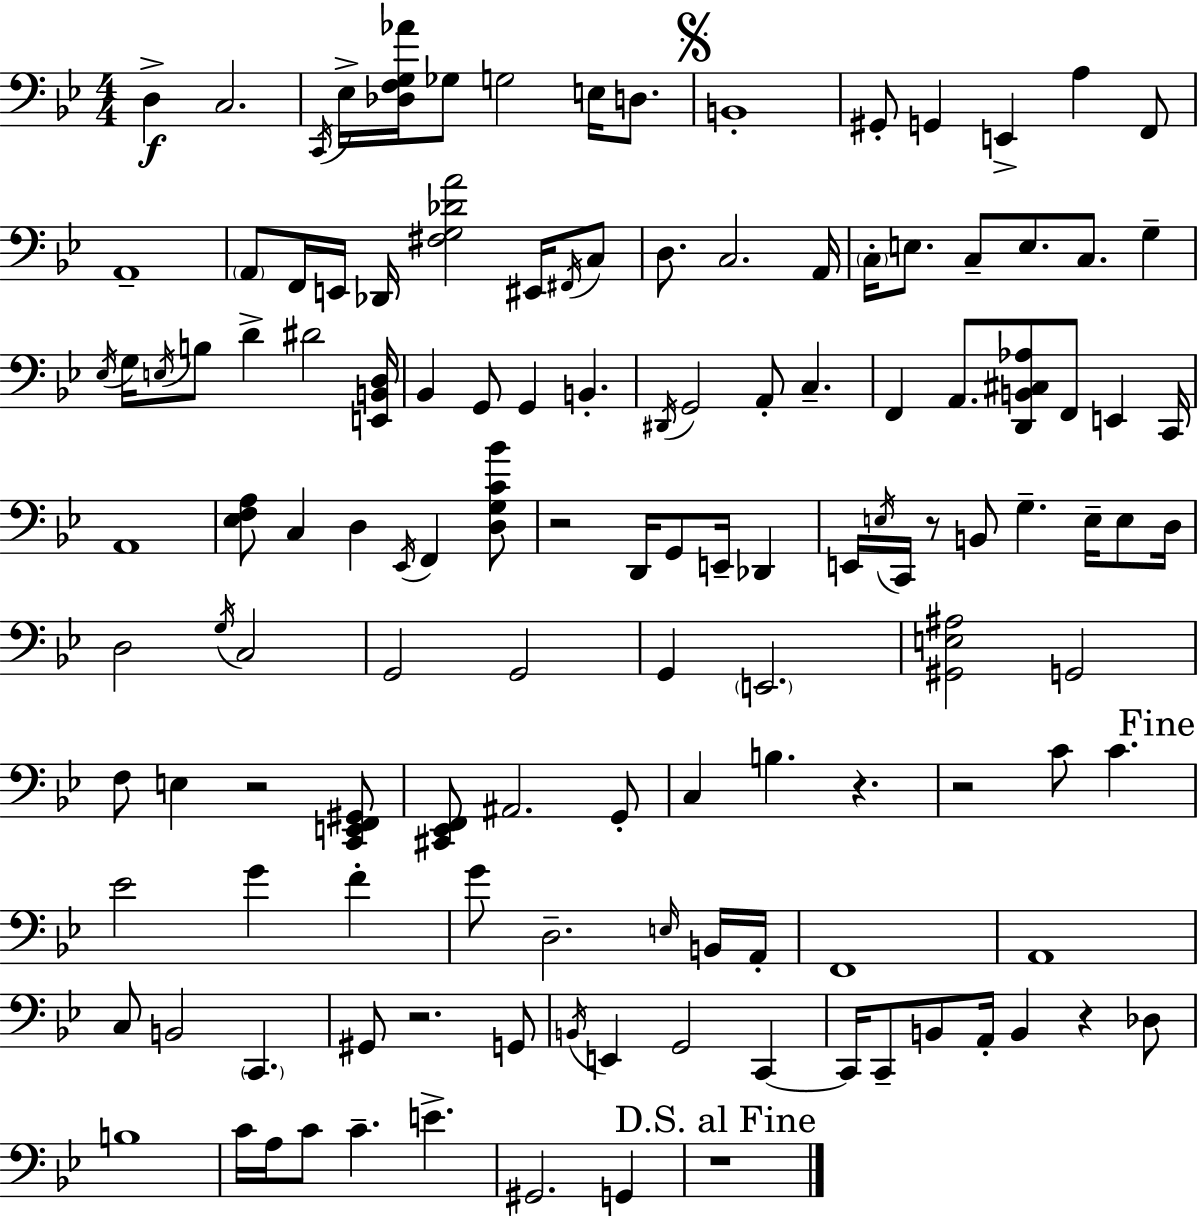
D3/q C3/h. {C2/s} Eb3/s [Db3,F3,G3,Ab4]/s Gb3/e G3/h E3/s D3/e. B2/w G#2/e G2/q E2/q A3/q F2/e A2/w A2/e F2/s E2/s Db2/s [F#3,G3,Db4,A4]/h E#2/s {F#2/s} C3/e D3/e. C3/h. A2/s C3/s E3/e. C3/e E3/e. C3/e. G3/q {Eb3/s} G3/s {E3/s} B3/e D4/q D#4/h [E2,B2,D3]/s Bb2/q G2/e G2/q B2/q. {D#2/s} G2/h A2/e C3/q. F2/q A2/e. [D2,B2,C#3,Ab3]/e F2/e E2/q C2/s A2/w [Eb3,F3,A3]/e C3/q D3/q {Eb2/s} F2/q [D3,G3,C4,Bb4]/e R/h D2/s G2/e E2/s Db2/q E2/s {E3/s} C2/s R/e B2/e G3/q. E3/s E3/e D3/s D3/h {G3/s} C3/h G2/h G2/h G2/q E2/h. [G#2,E3,A#3]/h G2/h F3/e E3/q R/h [C2,E2,F2,G#2]/e [C#2,Eb2,F2]/e A#2/h. G2/e C3/q B3/q. R/q. R/h C4/e C4/q. Eb4/h G4/q F4/q G4/e D3/h. {E3/s} B2/s A2/s F2/w A2/w C3/e B2/h C2/q. G#2/e R/h. G2/e {B2/s} E2/q G2/h C2/q C2/s C2/e B2/e A2/s B2/q R/q Db3/e B3/w C4/s A3/s C4/e C4/q. E4/q. G#2/h. G2/q R/w